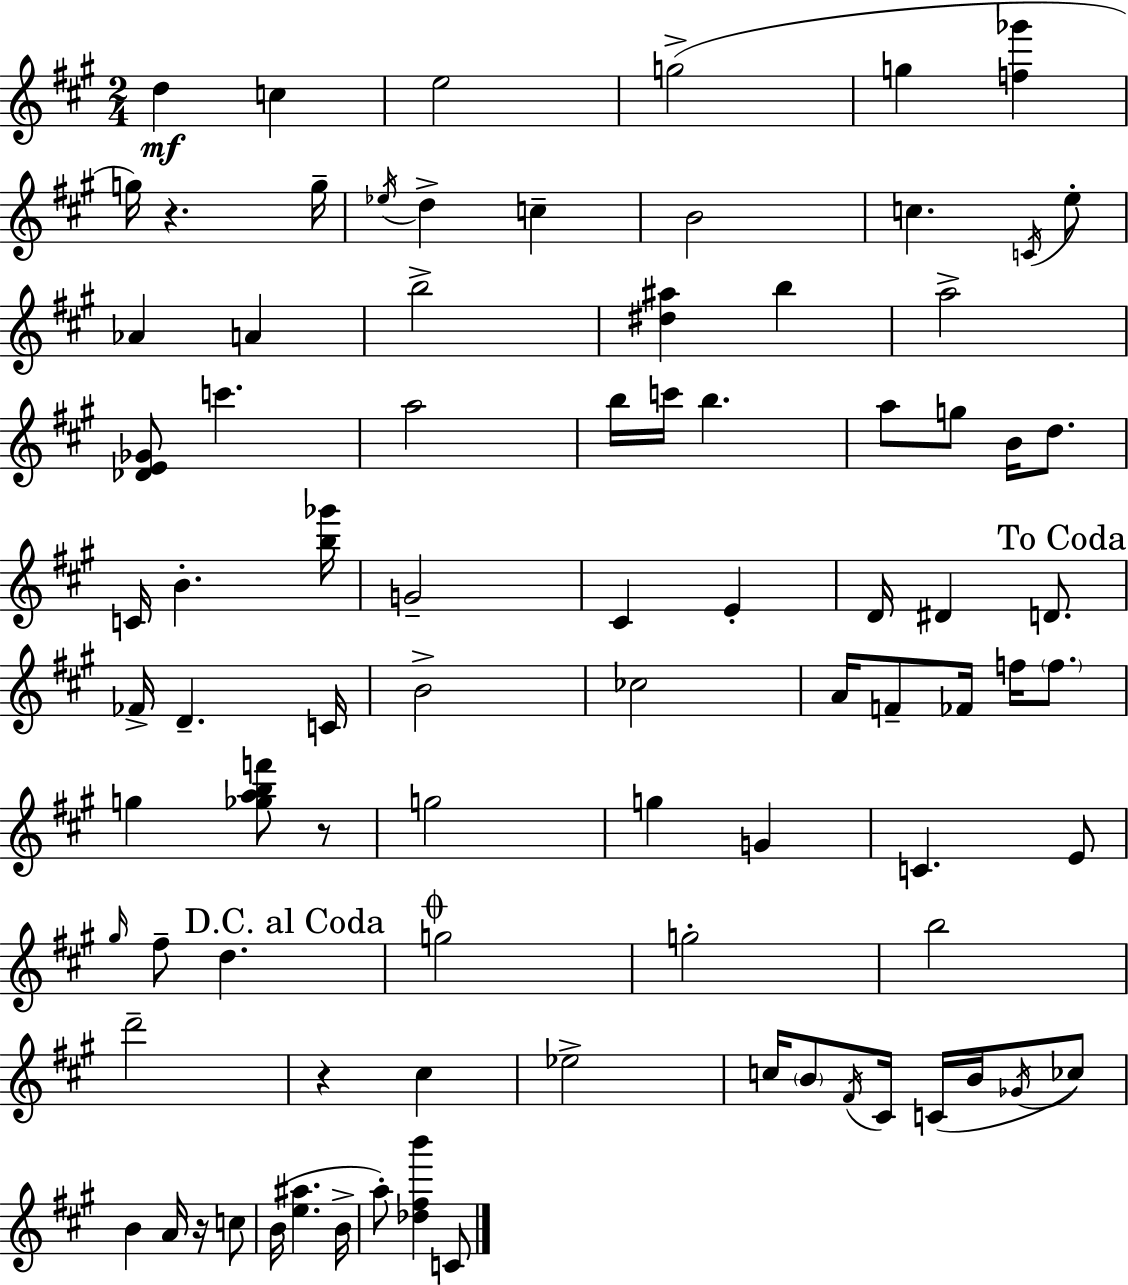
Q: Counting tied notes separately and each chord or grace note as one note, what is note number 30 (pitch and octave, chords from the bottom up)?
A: B4